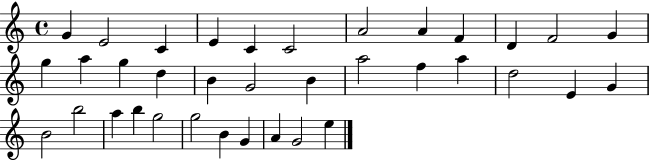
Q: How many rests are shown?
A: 0